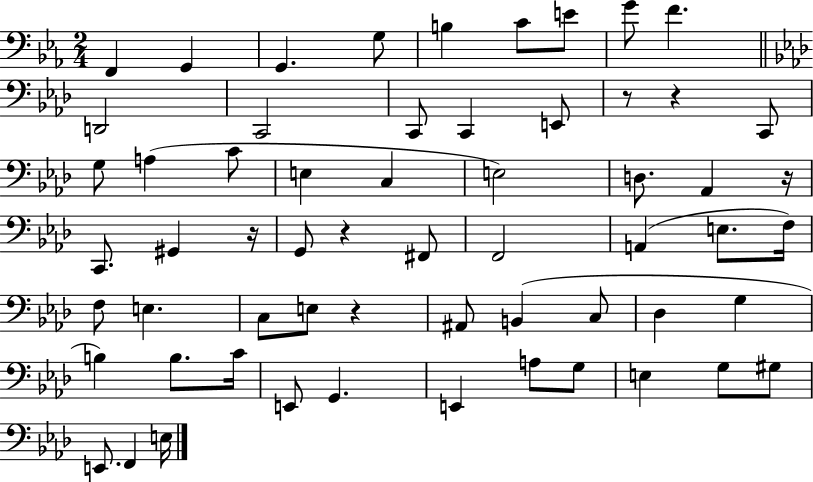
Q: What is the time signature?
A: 2/4